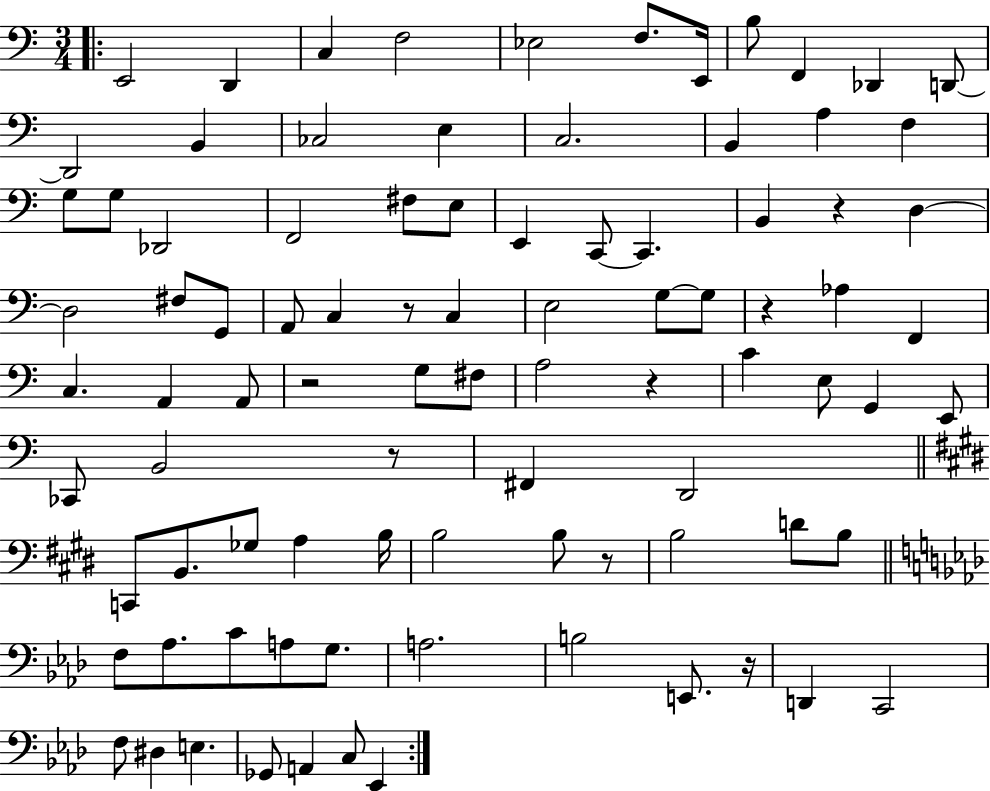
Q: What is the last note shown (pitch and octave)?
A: Eb2